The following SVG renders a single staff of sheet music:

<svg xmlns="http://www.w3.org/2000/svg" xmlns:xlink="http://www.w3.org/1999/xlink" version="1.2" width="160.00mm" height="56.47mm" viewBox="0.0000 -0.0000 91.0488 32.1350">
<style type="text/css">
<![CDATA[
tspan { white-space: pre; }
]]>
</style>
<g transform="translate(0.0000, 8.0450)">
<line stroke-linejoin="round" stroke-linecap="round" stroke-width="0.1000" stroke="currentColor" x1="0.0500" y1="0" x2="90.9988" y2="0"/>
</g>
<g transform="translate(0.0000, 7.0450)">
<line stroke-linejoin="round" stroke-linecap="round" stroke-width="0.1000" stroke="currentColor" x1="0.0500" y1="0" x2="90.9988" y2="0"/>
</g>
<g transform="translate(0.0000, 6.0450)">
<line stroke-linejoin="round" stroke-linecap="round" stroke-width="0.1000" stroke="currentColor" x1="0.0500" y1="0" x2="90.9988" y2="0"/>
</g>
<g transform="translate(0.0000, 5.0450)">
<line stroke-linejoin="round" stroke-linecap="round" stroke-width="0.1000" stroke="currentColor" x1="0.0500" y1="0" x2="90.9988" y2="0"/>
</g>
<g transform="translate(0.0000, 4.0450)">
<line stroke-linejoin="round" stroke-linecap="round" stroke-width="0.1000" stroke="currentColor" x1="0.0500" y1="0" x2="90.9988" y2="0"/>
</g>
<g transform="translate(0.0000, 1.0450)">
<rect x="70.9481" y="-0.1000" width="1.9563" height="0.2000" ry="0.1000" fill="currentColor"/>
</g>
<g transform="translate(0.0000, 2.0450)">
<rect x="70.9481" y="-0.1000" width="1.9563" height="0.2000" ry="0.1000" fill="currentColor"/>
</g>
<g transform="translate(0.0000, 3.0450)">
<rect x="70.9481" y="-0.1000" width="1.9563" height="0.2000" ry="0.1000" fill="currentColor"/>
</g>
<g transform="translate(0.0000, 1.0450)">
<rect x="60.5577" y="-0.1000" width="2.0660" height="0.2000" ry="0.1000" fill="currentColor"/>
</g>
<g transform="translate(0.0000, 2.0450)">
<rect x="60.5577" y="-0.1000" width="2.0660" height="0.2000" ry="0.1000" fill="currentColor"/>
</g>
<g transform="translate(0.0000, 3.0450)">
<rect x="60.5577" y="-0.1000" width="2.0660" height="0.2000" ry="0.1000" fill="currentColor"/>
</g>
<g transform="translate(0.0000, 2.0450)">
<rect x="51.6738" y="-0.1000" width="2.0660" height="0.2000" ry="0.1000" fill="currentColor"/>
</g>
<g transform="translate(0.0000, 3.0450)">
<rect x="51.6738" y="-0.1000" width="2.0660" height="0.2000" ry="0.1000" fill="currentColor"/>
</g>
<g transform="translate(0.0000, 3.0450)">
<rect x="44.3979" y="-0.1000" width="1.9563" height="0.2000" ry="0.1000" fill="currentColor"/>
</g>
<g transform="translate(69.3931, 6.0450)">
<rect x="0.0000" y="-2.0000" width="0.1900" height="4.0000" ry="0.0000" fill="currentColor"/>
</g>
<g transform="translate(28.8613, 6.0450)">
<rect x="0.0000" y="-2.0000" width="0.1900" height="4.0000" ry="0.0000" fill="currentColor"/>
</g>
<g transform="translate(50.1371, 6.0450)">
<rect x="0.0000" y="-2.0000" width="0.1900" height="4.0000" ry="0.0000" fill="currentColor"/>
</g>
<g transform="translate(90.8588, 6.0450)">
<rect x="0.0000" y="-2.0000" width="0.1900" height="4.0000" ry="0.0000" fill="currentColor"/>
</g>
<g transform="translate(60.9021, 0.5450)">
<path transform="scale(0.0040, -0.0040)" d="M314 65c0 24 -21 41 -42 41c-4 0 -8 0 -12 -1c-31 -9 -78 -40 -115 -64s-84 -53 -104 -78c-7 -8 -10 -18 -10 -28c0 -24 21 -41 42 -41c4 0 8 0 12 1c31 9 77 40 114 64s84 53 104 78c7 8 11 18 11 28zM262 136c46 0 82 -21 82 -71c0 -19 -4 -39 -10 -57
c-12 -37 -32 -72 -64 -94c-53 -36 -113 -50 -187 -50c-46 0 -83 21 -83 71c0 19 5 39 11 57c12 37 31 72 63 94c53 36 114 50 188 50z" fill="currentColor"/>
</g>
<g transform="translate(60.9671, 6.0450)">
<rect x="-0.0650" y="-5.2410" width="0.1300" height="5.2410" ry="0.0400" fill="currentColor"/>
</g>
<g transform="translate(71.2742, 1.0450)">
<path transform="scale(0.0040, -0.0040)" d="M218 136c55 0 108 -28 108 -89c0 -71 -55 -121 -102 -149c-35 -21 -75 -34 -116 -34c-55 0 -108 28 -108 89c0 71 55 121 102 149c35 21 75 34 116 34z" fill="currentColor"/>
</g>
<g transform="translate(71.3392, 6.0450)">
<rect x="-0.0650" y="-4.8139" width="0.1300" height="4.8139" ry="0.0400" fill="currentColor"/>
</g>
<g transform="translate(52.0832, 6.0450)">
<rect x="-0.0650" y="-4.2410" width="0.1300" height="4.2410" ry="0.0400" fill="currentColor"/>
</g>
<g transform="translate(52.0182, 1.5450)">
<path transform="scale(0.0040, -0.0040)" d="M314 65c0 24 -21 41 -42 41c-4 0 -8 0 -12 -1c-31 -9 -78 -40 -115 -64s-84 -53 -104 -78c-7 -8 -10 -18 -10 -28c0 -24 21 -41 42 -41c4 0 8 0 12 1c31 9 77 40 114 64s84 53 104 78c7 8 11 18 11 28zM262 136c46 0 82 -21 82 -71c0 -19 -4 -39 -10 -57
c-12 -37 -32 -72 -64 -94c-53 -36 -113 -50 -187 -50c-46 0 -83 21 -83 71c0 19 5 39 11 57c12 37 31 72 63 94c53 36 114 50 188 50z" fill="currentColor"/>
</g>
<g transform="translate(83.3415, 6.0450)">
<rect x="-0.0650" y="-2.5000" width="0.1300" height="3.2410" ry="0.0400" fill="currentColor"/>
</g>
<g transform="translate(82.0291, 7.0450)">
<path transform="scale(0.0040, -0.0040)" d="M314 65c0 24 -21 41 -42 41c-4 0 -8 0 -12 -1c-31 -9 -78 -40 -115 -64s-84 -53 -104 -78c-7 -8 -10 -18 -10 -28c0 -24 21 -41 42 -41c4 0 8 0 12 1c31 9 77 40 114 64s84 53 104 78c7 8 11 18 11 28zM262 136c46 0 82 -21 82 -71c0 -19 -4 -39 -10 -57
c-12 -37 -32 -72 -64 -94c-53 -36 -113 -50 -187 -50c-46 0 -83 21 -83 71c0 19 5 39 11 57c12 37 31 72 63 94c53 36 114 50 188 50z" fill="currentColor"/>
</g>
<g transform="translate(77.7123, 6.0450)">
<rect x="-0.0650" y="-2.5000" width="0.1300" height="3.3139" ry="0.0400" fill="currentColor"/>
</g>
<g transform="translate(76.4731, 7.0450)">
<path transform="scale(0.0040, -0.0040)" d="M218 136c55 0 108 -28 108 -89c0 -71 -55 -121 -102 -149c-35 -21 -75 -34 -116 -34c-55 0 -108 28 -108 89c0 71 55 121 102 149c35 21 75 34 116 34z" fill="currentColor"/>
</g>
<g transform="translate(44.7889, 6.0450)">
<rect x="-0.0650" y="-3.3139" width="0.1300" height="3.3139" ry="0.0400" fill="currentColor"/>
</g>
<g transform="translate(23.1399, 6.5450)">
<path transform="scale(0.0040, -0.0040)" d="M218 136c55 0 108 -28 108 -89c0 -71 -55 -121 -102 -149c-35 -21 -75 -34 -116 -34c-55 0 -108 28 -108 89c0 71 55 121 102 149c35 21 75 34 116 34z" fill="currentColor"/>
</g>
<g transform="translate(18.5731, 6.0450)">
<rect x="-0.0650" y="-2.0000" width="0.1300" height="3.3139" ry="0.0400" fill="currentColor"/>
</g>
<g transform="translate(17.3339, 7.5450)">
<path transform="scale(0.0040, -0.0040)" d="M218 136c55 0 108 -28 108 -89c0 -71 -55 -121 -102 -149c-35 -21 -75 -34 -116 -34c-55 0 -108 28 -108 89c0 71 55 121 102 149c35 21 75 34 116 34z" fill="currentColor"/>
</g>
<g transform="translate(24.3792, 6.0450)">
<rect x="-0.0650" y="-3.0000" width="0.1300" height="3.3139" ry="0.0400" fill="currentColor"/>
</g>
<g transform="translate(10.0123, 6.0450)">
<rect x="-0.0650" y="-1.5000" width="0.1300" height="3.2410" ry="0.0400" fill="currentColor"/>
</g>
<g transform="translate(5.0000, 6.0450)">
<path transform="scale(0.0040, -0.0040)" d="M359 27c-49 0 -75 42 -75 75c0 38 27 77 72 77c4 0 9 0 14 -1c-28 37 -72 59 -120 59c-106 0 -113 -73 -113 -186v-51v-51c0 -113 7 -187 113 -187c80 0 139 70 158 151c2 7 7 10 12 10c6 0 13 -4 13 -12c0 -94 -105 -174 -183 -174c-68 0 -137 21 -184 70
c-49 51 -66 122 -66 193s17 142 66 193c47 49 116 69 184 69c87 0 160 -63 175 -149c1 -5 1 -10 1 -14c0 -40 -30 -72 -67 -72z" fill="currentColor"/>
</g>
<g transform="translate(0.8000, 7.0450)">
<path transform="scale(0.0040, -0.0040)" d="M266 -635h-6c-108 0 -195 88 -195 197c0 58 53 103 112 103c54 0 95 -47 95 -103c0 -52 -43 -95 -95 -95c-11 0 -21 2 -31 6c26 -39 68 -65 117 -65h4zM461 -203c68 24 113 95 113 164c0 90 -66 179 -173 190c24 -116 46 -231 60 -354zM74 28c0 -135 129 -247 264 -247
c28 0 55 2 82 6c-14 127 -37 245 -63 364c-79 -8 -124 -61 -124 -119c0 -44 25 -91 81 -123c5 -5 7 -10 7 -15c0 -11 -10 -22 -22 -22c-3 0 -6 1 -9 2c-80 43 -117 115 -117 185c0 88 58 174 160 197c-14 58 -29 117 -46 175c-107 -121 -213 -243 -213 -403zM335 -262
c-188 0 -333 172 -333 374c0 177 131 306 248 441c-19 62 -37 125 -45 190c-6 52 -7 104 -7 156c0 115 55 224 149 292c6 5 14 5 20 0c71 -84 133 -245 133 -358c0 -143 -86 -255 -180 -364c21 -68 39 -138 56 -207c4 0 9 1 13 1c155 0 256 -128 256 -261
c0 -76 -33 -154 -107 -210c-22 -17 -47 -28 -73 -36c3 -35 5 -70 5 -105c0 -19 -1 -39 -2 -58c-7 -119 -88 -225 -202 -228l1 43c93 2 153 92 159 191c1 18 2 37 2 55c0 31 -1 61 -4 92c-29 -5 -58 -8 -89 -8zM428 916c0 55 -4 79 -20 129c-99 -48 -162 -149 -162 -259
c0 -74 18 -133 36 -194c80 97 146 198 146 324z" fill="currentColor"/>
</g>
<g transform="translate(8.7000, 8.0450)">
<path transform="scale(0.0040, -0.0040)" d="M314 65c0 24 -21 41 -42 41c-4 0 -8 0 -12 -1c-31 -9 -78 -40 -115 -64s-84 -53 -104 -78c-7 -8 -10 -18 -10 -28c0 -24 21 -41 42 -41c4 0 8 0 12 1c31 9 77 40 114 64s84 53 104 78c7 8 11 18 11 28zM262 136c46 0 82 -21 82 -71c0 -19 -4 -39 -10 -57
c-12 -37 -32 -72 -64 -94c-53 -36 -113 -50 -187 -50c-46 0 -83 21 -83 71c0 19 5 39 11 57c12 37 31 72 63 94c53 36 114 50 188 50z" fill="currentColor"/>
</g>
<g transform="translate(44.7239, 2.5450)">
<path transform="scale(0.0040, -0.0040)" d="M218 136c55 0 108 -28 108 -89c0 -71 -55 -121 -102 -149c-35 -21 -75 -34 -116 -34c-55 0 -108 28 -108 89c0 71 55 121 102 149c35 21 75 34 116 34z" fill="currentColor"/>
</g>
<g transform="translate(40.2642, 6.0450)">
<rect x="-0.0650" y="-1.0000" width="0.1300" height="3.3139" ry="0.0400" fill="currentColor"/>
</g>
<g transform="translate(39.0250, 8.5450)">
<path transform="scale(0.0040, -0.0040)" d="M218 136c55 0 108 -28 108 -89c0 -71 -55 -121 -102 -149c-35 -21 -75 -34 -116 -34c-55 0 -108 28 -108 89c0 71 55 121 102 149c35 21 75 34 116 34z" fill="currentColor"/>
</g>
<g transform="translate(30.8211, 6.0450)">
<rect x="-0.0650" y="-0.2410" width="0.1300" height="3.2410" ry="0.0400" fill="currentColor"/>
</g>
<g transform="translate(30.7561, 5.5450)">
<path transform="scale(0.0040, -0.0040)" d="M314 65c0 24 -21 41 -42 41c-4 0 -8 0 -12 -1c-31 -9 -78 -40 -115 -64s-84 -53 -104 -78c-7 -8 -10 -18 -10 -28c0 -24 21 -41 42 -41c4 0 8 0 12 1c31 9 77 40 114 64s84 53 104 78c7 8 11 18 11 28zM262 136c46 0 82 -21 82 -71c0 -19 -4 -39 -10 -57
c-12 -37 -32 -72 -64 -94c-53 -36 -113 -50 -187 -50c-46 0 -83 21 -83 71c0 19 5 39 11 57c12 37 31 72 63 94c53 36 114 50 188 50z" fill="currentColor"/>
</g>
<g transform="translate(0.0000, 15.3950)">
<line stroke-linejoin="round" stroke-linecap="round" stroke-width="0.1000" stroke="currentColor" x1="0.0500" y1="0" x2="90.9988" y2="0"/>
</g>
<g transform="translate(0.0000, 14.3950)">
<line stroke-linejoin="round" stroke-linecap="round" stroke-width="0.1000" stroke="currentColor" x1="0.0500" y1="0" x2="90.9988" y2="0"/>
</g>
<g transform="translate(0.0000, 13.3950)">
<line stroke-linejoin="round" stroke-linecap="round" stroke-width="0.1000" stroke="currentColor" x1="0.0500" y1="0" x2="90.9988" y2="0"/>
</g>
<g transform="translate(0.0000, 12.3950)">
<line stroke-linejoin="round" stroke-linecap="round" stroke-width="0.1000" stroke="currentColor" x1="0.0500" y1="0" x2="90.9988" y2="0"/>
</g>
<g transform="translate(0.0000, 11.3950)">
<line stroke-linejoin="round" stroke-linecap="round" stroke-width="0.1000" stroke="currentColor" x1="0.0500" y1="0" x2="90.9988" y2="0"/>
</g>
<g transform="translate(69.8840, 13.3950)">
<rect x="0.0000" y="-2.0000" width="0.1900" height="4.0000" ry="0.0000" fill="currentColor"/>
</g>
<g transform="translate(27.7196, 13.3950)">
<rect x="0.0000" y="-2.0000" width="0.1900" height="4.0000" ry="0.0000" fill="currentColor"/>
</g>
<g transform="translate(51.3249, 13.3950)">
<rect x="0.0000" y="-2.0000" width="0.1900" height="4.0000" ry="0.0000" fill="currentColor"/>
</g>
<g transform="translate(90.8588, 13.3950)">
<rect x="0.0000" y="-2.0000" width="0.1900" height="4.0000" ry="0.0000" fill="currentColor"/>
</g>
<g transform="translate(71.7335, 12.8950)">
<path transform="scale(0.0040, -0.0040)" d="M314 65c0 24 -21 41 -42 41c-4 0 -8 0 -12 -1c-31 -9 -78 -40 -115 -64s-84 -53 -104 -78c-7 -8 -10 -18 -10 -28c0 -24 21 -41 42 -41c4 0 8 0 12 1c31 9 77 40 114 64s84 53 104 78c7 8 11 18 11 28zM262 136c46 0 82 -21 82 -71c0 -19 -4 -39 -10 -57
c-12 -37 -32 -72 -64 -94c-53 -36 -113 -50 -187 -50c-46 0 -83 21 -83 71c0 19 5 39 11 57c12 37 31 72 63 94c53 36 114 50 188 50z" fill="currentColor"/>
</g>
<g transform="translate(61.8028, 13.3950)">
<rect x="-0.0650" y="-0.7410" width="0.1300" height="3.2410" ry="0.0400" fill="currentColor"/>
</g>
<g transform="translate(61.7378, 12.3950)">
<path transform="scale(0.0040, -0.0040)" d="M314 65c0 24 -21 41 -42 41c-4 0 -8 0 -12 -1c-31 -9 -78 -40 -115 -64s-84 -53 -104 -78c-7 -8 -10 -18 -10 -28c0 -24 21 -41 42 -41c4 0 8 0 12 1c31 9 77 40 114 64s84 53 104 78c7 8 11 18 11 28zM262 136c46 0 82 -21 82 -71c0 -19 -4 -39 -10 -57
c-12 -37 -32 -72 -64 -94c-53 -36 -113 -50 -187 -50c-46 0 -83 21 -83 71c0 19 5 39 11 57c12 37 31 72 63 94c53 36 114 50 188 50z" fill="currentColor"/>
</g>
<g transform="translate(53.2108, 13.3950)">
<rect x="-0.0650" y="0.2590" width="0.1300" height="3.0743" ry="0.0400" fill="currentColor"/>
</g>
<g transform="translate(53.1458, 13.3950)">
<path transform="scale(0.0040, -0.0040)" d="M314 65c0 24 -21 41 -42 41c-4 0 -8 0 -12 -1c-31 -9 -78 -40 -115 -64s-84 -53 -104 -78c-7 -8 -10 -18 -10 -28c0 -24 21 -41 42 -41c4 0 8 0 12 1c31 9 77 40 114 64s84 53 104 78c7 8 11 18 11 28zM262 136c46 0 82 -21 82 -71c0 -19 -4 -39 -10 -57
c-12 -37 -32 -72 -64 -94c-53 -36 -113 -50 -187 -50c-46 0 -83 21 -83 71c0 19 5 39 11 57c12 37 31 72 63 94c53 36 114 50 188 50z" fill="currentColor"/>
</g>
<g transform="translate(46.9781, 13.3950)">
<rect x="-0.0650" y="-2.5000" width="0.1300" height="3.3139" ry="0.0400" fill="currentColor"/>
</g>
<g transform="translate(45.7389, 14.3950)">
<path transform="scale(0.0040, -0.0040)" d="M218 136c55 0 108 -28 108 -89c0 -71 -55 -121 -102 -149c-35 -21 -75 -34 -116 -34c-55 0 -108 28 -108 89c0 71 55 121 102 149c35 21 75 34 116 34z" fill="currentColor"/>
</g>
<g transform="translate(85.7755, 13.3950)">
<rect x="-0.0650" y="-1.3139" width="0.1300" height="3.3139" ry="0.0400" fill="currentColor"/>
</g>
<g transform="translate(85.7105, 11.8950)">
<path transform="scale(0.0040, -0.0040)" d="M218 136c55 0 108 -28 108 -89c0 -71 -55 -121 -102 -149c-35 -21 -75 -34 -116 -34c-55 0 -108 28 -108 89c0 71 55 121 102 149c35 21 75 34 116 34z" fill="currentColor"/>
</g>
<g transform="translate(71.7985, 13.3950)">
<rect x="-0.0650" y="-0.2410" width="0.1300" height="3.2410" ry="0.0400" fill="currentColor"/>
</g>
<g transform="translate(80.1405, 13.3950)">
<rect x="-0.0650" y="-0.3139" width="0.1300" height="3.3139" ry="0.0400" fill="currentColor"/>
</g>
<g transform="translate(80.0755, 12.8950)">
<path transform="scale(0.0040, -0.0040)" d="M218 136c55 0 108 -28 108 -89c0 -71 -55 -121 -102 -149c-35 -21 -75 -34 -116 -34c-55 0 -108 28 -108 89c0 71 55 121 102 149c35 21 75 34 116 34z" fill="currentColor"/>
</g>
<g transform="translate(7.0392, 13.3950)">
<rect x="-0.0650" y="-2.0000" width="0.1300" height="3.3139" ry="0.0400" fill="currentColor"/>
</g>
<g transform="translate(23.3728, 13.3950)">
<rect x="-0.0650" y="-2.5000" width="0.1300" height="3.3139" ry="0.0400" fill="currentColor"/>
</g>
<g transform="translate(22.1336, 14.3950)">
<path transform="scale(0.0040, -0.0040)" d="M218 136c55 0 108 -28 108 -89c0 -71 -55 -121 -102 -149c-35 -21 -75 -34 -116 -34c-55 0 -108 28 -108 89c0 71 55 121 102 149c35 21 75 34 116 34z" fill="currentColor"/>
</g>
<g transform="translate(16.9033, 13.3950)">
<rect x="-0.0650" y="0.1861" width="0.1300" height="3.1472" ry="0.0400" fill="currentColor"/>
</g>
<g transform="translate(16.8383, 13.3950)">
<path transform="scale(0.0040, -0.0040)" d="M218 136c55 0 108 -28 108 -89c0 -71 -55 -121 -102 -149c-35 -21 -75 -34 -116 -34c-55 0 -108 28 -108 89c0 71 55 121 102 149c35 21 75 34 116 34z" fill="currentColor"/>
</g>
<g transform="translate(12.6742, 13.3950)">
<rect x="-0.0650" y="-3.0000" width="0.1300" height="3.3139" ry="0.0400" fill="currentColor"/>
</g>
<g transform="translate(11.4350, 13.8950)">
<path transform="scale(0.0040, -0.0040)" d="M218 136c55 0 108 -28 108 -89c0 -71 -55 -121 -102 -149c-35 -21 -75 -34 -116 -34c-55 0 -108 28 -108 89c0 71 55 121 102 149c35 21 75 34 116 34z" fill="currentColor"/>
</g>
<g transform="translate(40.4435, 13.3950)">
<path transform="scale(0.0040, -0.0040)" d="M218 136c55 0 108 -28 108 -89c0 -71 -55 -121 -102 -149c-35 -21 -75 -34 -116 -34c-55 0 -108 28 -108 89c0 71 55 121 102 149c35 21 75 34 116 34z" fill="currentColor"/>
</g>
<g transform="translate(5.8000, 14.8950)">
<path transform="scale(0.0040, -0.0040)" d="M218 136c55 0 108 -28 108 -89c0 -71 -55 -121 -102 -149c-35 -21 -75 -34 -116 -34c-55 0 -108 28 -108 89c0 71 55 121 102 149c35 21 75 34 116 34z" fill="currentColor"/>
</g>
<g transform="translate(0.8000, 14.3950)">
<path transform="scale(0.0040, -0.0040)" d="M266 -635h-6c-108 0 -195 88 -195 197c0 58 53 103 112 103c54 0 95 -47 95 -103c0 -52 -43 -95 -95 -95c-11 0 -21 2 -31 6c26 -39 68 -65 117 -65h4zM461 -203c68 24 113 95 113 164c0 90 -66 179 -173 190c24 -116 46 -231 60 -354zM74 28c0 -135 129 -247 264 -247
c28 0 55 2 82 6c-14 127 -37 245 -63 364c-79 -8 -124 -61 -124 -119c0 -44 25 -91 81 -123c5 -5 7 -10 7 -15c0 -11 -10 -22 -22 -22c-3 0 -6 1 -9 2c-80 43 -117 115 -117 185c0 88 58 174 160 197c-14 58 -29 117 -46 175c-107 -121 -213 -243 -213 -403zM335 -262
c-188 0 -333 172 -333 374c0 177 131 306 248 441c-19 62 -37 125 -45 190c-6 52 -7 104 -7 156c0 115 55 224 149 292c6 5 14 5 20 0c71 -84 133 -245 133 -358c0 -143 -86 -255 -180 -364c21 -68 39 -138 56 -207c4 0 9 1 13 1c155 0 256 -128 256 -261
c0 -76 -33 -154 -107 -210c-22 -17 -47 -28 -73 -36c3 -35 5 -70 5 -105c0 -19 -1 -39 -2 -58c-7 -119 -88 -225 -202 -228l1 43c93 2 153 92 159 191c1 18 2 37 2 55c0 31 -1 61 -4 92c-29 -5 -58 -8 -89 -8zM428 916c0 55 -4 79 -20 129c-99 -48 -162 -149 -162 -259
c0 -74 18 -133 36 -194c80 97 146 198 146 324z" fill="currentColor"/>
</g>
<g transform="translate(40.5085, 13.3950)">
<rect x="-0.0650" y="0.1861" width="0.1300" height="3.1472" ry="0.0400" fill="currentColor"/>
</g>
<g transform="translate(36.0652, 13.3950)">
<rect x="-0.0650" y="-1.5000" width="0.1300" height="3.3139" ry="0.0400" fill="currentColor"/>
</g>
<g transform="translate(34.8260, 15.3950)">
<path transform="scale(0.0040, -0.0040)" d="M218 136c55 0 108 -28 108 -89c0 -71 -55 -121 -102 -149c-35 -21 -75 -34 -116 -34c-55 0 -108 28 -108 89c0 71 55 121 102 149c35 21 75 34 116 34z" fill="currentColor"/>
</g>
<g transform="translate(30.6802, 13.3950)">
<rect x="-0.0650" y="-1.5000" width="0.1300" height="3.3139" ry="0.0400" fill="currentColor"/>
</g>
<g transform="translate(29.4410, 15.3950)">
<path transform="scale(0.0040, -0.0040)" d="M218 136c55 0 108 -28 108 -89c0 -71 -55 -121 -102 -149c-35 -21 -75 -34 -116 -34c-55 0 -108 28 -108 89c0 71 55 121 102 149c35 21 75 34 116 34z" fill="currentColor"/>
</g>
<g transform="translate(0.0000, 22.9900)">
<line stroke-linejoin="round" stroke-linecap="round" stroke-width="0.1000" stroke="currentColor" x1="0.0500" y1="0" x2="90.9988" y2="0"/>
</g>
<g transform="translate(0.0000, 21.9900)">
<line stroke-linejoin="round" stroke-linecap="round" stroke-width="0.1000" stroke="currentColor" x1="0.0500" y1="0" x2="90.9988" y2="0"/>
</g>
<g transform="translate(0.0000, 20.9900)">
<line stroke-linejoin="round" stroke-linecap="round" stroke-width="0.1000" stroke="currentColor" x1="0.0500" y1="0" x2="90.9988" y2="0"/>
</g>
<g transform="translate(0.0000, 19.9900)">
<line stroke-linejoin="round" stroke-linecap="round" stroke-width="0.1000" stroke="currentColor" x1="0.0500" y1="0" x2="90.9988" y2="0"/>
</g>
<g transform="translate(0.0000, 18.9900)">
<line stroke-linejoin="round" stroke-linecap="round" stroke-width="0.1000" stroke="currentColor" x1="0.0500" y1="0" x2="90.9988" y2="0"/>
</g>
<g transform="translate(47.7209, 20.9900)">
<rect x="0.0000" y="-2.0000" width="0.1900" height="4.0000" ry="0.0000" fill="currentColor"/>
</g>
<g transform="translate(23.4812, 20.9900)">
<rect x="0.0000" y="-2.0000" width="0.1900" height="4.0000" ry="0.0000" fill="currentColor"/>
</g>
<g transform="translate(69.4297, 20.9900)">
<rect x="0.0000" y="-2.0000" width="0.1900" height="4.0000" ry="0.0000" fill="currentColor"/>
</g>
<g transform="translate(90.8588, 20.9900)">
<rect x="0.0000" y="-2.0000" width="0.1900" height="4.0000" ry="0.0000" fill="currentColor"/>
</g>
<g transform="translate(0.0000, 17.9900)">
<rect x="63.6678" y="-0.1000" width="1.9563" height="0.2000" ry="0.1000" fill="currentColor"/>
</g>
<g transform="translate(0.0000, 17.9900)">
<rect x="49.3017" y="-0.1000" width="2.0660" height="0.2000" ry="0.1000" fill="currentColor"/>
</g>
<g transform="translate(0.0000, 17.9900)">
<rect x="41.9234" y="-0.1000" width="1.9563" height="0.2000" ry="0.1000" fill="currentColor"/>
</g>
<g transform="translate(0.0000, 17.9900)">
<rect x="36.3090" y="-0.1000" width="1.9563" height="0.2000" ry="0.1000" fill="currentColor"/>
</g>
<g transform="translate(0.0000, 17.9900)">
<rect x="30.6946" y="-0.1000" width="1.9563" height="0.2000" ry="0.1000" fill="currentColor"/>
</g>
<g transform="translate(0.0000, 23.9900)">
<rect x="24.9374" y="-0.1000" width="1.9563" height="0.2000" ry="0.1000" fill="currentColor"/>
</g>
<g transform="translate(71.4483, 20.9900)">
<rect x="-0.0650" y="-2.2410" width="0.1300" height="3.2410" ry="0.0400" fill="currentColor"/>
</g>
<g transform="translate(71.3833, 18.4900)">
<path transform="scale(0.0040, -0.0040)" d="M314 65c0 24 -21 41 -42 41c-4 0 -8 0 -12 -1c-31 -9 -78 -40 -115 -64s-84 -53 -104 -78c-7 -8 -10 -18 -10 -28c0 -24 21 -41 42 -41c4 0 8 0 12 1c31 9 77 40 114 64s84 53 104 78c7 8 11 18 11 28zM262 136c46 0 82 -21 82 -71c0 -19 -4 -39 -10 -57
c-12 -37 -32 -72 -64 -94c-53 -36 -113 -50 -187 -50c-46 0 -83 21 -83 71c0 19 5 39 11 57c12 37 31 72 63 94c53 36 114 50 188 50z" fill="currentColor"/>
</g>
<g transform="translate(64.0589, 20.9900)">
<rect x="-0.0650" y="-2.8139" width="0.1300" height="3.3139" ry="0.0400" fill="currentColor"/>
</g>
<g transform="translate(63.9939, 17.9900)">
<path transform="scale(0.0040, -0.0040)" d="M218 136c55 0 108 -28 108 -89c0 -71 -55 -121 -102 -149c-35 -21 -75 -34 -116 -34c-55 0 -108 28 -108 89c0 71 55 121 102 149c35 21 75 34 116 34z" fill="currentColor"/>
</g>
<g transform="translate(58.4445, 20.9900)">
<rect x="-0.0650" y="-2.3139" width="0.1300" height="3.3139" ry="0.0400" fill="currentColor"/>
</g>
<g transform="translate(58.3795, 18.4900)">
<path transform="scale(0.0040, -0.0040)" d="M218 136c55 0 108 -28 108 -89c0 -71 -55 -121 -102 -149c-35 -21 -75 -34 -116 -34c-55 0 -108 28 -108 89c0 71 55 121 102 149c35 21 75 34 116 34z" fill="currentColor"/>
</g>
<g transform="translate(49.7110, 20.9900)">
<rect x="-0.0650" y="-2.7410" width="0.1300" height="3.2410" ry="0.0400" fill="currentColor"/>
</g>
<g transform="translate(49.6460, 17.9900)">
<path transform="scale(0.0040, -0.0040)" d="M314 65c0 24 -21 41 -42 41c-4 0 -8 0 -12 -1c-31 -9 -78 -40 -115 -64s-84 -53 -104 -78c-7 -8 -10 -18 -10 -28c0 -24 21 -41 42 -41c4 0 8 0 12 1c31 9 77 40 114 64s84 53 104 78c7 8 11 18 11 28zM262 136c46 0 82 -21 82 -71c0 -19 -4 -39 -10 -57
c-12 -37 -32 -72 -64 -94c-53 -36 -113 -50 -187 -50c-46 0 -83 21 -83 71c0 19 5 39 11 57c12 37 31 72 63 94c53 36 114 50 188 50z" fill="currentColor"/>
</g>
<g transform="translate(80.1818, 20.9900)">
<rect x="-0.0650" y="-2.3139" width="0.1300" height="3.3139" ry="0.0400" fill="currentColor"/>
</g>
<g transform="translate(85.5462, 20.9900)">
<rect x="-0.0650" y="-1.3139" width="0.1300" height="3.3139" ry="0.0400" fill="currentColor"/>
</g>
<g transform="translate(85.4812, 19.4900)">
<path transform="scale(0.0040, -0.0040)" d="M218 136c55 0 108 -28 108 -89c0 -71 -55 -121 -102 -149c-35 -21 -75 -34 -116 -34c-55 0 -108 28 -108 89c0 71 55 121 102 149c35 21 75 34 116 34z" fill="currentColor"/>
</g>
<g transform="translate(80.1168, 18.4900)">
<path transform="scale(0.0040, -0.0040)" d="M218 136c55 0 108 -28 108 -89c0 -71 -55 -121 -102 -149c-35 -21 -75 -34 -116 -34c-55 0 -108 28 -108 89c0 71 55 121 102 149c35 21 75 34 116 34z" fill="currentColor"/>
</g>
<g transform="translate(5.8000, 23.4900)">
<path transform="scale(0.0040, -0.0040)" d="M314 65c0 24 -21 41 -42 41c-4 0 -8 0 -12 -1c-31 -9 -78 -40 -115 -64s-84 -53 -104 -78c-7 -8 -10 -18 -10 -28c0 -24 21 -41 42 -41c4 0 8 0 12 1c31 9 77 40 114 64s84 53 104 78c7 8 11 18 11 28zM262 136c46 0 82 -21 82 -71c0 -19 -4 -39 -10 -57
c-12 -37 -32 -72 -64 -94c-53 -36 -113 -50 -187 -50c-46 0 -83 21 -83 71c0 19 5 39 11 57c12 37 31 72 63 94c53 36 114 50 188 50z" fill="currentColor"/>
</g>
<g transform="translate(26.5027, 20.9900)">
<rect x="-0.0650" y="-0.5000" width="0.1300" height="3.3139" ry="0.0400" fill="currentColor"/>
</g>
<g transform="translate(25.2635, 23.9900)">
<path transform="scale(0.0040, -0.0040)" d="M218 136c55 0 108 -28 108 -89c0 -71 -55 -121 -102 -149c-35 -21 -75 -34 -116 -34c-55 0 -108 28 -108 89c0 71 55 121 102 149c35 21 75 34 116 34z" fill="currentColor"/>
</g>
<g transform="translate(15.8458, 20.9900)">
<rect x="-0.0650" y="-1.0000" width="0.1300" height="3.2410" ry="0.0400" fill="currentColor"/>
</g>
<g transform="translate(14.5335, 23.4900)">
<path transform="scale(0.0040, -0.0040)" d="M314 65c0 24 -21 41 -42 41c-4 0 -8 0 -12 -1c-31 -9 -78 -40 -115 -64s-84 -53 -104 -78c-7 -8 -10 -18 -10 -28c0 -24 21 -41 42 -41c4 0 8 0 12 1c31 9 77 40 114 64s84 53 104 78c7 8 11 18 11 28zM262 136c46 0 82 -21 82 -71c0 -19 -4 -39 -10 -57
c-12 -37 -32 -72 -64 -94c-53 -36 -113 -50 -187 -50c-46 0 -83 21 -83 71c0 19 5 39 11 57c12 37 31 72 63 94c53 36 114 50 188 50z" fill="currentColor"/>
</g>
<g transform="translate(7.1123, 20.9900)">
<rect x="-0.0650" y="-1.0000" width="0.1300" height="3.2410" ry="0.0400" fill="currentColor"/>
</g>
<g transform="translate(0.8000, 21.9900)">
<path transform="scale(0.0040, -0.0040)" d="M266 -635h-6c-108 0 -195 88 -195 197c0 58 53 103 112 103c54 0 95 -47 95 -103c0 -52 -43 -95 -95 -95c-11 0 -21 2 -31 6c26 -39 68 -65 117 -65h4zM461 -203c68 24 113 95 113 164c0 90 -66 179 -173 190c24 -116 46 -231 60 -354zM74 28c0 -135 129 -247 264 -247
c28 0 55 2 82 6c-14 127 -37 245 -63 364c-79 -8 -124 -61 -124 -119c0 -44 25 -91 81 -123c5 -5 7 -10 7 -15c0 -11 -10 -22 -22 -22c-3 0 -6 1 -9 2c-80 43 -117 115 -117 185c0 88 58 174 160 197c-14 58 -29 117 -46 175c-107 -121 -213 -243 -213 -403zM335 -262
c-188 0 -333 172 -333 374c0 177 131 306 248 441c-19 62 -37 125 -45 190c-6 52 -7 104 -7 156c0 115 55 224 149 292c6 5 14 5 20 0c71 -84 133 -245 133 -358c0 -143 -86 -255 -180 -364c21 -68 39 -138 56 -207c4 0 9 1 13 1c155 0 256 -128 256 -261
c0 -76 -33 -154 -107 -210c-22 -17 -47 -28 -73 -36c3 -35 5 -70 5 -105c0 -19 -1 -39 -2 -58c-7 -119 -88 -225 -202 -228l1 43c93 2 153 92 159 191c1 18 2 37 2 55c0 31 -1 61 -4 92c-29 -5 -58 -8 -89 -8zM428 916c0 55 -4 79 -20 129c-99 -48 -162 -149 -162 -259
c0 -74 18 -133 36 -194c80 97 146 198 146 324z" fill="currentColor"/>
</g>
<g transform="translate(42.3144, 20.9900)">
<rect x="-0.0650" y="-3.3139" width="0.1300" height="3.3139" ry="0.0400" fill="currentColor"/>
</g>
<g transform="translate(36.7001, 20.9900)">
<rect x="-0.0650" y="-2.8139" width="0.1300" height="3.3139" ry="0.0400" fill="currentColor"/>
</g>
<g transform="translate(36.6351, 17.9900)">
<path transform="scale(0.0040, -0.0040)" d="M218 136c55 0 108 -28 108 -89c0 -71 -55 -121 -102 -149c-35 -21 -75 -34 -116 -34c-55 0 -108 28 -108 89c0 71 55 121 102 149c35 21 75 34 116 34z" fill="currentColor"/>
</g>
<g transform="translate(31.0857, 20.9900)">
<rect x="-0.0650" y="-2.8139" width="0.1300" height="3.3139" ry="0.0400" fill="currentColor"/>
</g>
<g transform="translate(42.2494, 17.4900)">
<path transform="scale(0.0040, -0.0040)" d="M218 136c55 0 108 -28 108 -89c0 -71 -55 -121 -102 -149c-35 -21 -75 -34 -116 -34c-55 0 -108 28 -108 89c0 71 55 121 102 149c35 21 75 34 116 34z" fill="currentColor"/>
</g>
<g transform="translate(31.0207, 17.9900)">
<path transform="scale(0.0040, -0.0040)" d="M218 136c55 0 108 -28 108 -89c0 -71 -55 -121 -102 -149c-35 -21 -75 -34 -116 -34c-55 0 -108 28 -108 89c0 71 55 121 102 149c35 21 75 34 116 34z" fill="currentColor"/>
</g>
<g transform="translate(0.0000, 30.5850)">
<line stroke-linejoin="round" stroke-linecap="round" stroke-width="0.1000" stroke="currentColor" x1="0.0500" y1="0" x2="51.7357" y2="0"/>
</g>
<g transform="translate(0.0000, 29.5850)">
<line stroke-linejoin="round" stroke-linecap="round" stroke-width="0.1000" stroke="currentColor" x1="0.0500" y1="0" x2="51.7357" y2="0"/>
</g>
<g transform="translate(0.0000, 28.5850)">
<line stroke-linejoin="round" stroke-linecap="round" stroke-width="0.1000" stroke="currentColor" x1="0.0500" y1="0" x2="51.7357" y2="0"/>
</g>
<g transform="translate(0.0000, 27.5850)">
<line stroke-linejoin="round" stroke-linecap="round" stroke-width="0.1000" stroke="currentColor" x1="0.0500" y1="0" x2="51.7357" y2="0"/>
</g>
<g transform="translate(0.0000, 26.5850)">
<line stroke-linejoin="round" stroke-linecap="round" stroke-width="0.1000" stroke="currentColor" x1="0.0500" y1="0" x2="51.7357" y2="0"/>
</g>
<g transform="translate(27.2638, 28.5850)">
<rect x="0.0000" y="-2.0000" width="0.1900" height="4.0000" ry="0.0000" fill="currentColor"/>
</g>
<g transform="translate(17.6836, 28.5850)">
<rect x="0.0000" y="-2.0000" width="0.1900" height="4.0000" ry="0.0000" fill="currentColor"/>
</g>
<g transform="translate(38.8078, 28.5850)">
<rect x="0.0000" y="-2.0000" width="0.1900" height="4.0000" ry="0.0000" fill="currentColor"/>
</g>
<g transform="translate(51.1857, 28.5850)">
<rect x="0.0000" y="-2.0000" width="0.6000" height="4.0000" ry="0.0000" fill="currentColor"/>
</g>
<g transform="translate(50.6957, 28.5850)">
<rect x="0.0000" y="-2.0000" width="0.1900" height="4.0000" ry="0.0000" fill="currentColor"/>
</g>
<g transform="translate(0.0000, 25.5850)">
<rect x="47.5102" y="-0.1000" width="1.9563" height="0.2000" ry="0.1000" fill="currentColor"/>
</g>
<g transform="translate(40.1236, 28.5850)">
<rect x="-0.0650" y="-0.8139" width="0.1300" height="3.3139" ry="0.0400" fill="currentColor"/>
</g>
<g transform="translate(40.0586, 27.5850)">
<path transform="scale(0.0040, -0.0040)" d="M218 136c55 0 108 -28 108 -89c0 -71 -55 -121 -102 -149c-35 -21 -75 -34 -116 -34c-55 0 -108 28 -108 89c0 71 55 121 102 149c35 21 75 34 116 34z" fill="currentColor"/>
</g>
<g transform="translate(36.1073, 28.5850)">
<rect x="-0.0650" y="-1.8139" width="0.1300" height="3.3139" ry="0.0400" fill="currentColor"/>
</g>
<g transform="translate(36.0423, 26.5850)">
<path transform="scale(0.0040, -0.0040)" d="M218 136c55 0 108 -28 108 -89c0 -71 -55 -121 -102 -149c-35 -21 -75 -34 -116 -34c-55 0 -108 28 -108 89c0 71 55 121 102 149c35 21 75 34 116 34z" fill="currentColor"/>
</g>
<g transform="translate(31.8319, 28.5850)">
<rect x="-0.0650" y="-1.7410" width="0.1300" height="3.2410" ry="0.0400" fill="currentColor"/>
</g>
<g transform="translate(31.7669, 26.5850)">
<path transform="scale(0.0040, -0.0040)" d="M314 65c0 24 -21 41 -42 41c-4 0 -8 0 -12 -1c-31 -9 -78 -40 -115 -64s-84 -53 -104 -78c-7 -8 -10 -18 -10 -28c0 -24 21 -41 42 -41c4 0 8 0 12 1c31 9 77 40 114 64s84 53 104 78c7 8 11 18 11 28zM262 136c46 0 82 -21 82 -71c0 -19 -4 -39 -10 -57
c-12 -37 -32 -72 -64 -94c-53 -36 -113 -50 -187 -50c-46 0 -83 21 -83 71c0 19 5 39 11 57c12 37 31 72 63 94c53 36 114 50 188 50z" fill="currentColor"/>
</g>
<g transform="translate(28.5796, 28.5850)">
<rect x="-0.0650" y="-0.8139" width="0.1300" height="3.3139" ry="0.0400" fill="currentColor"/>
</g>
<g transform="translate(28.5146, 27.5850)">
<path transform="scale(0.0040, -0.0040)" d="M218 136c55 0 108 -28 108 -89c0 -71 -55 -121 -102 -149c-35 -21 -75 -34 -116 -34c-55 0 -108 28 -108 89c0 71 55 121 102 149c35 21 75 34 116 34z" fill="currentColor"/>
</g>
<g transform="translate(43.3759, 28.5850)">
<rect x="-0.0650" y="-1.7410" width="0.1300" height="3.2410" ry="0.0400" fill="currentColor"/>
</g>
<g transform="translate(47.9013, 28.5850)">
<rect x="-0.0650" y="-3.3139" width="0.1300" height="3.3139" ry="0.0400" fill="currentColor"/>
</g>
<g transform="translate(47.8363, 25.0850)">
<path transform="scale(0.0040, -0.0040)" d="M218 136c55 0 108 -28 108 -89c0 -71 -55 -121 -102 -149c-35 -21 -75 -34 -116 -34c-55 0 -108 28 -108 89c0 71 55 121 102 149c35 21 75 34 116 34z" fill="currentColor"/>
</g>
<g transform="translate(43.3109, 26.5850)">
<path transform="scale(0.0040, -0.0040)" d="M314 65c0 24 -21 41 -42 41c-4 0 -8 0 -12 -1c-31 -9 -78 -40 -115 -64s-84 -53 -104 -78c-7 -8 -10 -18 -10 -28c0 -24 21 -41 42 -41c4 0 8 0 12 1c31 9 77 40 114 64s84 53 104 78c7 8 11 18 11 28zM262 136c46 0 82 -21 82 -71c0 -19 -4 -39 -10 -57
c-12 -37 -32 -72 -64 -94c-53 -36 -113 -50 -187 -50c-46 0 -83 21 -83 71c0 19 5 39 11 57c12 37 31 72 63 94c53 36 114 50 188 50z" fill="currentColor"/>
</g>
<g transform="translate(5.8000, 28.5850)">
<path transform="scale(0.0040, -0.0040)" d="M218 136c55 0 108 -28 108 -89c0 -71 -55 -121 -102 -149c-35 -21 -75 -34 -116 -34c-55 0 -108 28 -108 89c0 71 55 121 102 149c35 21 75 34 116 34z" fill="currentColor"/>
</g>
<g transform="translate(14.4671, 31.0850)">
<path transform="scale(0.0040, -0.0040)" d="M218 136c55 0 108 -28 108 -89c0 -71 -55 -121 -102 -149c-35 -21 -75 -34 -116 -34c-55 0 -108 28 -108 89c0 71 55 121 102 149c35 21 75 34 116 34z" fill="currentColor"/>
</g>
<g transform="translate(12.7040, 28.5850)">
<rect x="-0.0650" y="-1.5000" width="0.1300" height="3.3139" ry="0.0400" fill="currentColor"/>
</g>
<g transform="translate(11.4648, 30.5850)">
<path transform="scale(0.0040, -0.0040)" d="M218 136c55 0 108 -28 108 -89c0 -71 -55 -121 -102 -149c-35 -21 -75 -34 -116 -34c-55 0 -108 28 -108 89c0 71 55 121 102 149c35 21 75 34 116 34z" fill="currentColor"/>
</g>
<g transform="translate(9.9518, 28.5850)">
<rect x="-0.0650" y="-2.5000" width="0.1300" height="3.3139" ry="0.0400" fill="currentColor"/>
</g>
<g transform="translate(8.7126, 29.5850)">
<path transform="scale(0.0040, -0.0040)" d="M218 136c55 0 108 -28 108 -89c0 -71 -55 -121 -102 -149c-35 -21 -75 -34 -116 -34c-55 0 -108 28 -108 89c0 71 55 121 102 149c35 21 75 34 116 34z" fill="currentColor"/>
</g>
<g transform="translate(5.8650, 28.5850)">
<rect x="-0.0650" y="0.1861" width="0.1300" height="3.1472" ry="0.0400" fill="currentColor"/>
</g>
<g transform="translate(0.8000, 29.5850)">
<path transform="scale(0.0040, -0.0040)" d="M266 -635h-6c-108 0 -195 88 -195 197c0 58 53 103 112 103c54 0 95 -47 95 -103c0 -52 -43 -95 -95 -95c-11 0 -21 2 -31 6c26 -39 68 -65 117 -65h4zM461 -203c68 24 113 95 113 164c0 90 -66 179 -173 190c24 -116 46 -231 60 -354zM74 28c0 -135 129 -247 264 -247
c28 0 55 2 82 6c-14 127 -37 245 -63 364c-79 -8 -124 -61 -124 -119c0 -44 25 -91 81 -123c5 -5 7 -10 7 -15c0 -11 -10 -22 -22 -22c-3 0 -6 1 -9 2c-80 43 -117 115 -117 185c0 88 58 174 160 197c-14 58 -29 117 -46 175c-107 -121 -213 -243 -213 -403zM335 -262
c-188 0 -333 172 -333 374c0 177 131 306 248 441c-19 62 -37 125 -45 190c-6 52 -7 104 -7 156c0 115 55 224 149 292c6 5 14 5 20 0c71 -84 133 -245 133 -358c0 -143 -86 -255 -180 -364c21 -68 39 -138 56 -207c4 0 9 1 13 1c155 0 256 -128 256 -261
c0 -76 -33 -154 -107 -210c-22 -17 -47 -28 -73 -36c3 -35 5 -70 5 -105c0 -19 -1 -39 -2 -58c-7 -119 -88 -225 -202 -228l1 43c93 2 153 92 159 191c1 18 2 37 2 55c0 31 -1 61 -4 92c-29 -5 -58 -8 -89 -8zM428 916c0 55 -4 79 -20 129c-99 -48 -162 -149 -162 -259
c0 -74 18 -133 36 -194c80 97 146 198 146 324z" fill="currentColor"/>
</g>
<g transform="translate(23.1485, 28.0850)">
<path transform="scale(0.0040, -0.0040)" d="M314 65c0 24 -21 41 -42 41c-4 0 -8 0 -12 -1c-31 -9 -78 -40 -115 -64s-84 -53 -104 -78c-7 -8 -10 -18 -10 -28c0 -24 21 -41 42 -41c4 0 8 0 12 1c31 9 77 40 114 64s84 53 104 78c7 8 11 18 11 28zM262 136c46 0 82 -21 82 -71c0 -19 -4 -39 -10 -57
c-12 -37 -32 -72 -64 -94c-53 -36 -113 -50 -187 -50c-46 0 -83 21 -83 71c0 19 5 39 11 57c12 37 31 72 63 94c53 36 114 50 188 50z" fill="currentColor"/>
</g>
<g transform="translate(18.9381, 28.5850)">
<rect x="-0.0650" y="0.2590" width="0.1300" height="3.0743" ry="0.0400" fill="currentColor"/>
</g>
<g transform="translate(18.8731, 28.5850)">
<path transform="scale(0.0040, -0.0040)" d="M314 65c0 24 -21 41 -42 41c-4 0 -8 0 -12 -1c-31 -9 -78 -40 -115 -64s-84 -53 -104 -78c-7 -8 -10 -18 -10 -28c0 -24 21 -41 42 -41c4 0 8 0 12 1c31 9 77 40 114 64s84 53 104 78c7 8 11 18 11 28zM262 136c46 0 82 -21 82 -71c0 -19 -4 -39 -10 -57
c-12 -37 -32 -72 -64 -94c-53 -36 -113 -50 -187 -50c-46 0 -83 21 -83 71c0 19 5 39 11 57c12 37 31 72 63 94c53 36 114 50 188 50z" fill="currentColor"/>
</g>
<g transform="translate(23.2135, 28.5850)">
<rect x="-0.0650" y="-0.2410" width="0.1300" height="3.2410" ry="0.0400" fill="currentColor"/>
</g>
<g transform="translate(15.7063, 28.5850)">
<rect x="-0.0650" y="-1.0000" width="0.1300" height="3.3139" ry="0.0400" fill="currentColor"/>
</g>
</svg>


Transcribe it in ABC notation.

X:1
T:
M:C
L:1/8
K:C
E4 F2 A2 | c4 D2 b2 | d'4 f'4 | e'2 G2 G4 |
F2 A2 B2 G2 | E2 E2 B2 G2 | B4 d4 | c4 c2 e2 |
D4 D4 | C2 a2 a2 b2 | a4 g2 a2 | g4 g2 e2 |
B2 G2 E2 D2 | B4 c4 | d2 f4 f2 | d2 f4 b2 |]